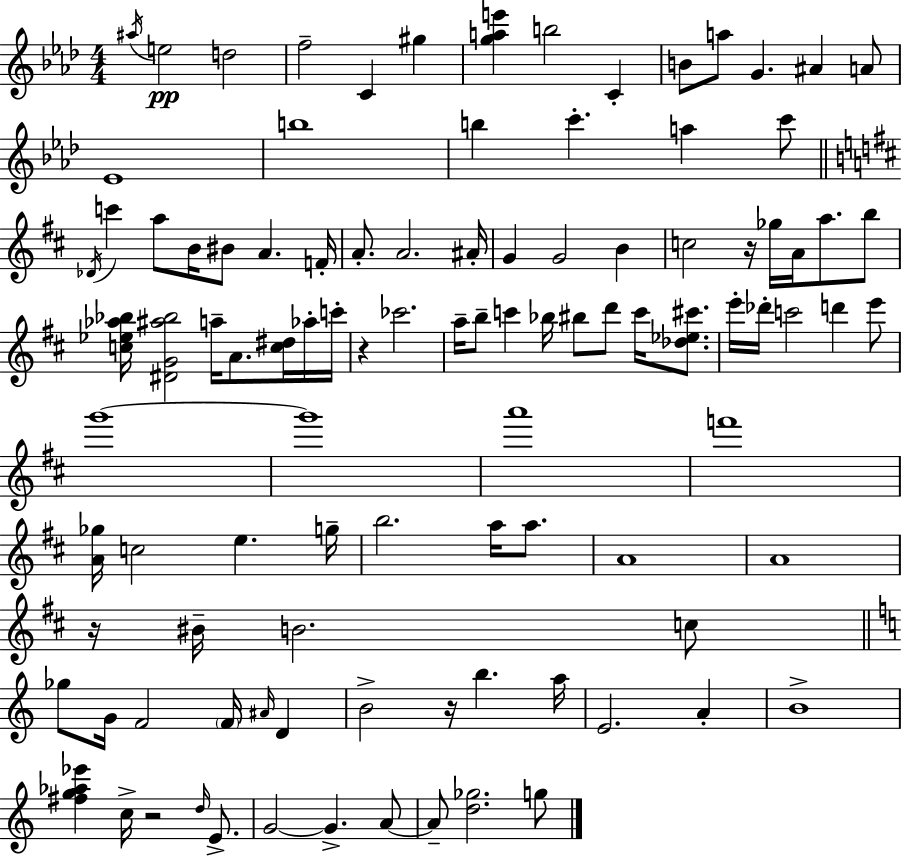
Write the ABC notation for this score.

X:1
T:
M:4/4
L:1/8
K:Ab
{/^a/2} !pp!=e4 =d4 | !tenuto!f4 C2 ^g2 | [g=a=e']2 =b4 .C2 | =B =a G3 ^A2 =A |
E8 | =b8 | =b2 .c'3 =a2 c' ||
K:D
{/_D/2} =c'2 a B/2 ^B A3 .=F/2 | .A3/2 A6 .^A/2 | G2 G4 B2 | =c4 z/2 _g/2 A/2 a3/2 b |
[=c_e_a_b]/2 [^DG^a_b]4 !tenuto!=a/2 =A3/2 [=c^d]/2 ._a/2 .=c'/2 | z2 _c'6 | !tenuto!a/2 !tenuto!b =c'2 _b/2 ^b d' =c'/2 [_d_e^c']3/2 | .e'/2 ._d'/2 =c'4 =d'2 e' |
g'8- | g'8 | a'8 | =f'8 |
[A_g]/2 =c4 e3 !tenuto!=g/2 | b6 a/2 a3/2 | A8 | A8 |
z/2 !tenuto!^B/2 =B6 =c ||
K:C
_g =G/2 F4 F/2 {^A/2} D2 | !accent!B4 z/2 b3 a/2 | E6 .A2 | !accent!B8 |
[^fg_a_e']2 !accent!c/2 z4 {d/2} !accent!=E3/2 | G4- !accent!G3 A- | !tenuto!A [d_g]6 =g |]